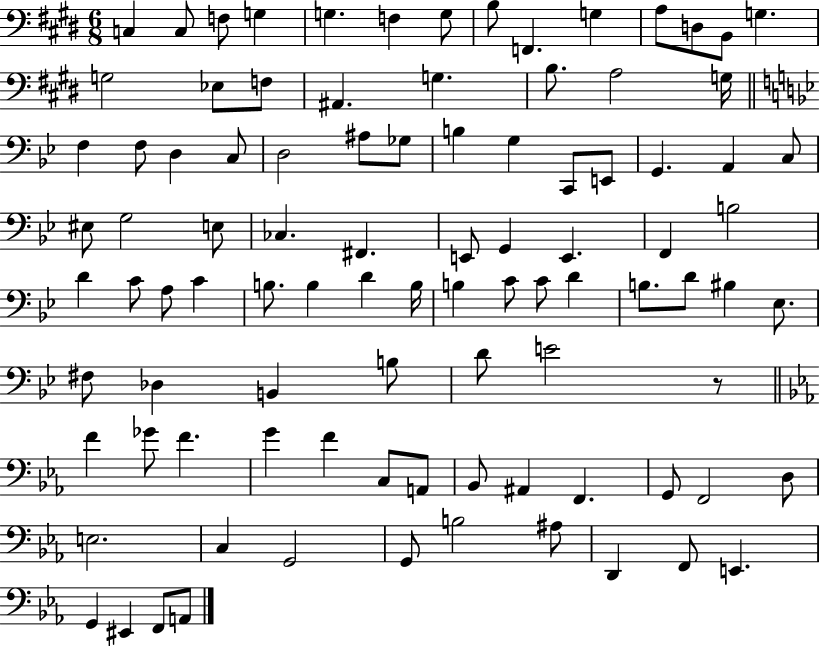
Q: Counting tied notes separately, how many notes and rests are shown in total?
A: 95